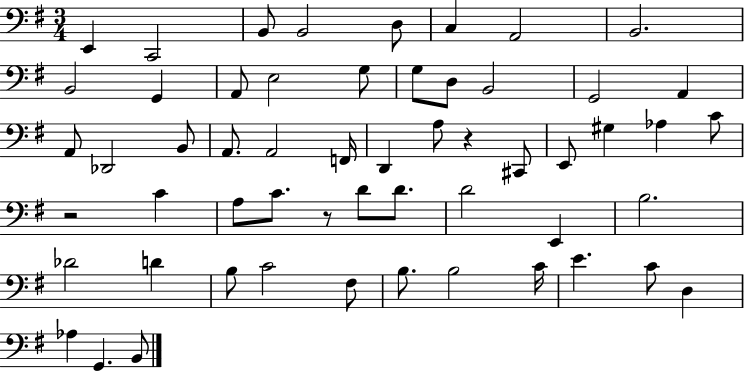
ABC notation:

X:1
T:
M:3/4
L:1/8
K:G clef=bass
E,,2 C,,4 | B,, B,,4 D, | C,2 A,,4 | B,,6 |
B,,4 G,,2 | A,, E,4 G, | G, D, B,,4 | G,,4 A,,2 |
A,, _D,,4 B,, | A,,3/2 A,,4 =F,,/2 | D,,2 A, z2 ^C,, | E,, ^G,2 _A,2 C |
z4 C2 | A, C3/2 z D D3/2 | D4 E,,2 | B,6 |
_D4 =D2 | B, C4 F, | B,3/2 B,4 C/2 | E3 C D,2 |
_A,2 G,,3 B,, |]